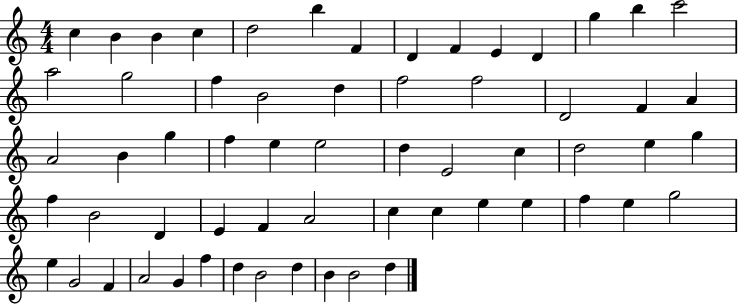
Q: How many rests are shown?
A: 0